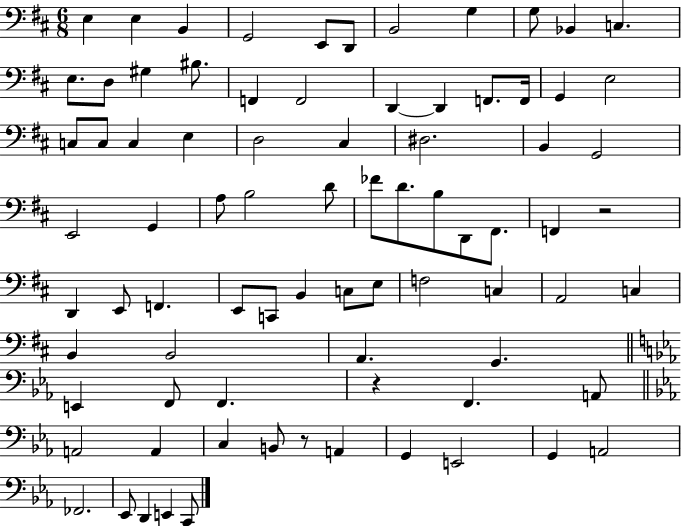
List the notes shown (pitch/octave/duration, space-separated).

E3/q E3/q B2/q G2/h E2/e D2/e B2/h G3/q G3/e Bb2/q C3/q. E3/e. D3/e G#3/q B#3/e. F2/q F2/h D2/q D2/q F2/e. F2/s G2/q E3/h C3/e C3/e C3/q E3/q D3/h C#3/q D#3/h. B2/q G2/h E2/h G2/q A3/e B3/h D4/e Fb4/e D4/e. B3/e D2/e F#2/e. F2/q R/h D2/q E2/e F2/q. E2/e C2/e B2/q C3/e E3/e F3/h C3/q A2/h C3/q B2/q B2/h A2/q. G2/q. E2/q F2/e F2/q. R/q F2/q. A2/e A2/h A2/q C3/q B2/e R/e A2/q G2/q E2/h G2/q A2/h Fb2/h. Eb2/e D2/q E2/q C2/e